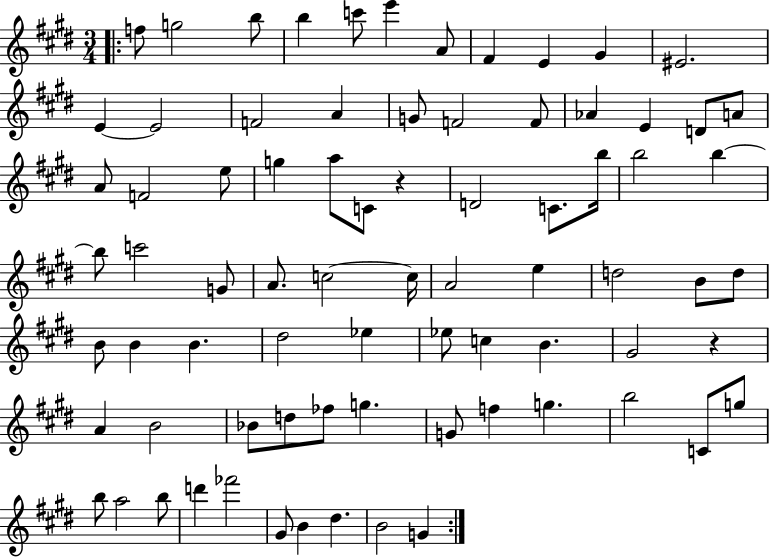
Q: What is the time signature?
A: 3/4